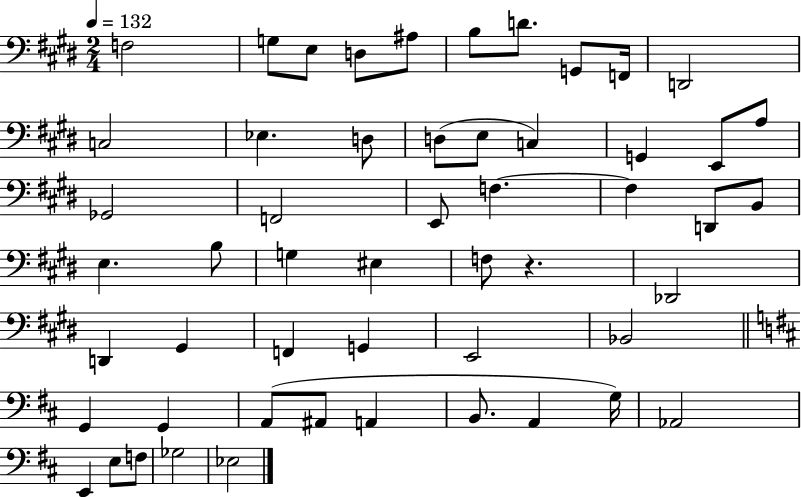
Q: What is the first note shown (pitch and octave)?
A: F3